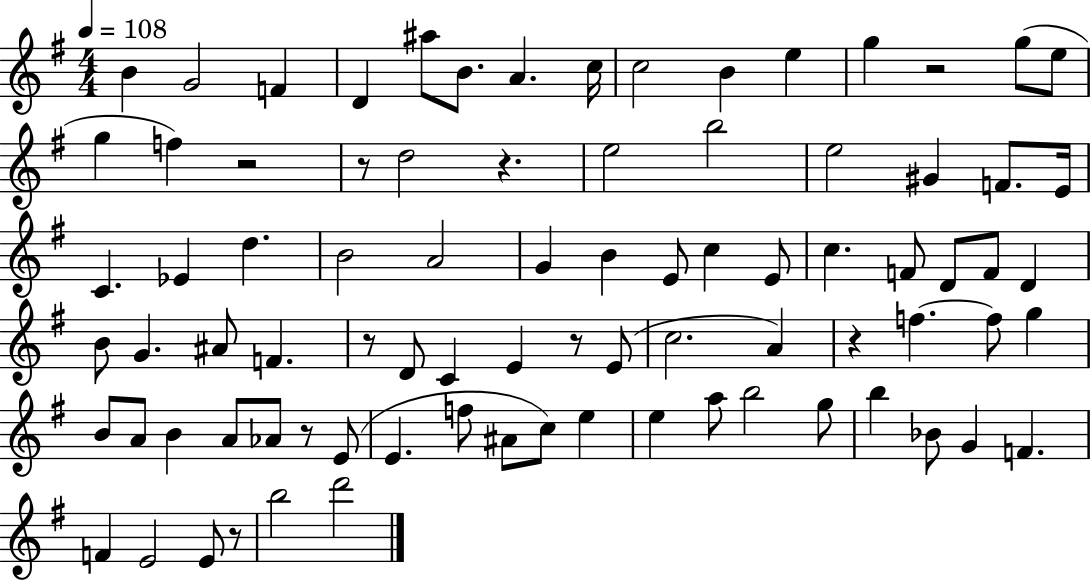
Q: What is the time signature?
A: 4/4